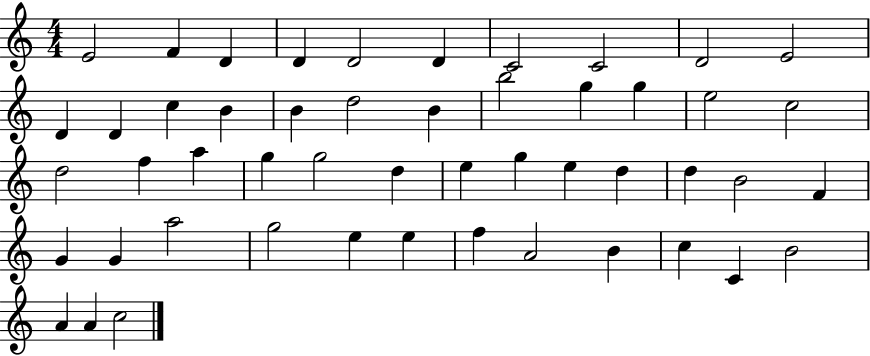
{
  \clef treble
  \numericTimeSignature
  \time 4/4
  \key c \major
  e'2 f'4 d'4 | d'4 d'2 d'4 | c'2 c'2 | d'2 e'2 | \break d'4 d'4 c''4 b'4 | b'4 d''2 b'4 | b''2 g''4 g''4 | e''2 c''2 | \break d''2 f''4 a''4 | g''4 g''2 d''4 | e''4 g''4 e''4 d''4 | d''4 b'2 f'4 | \break g'4 g'4 a''2 | g''2 e''4 e''4 | f''4 a'2 b'4 | c''4 c'4 b'2 | \break a'4 a'4 c''2 | \bar "|."
}